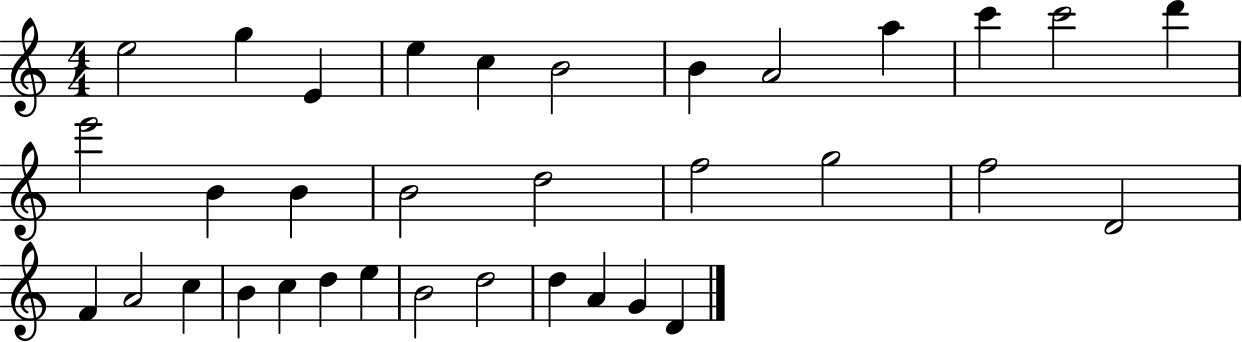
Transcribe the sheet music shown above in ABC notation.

X:1
T:
M:4/4
L:1/8
K:C
e4 g2 E2 | e2 c2 B4 | B2 A4 a2 | c'2 c'4 d'2 |
e'4 B2 B2 | B4 d4 | f4 g4 | f4 D4 |
F2 A4 c2 | B2 c2 d2 e2 | B4 d4 | d2 A2 G2 D2 |]